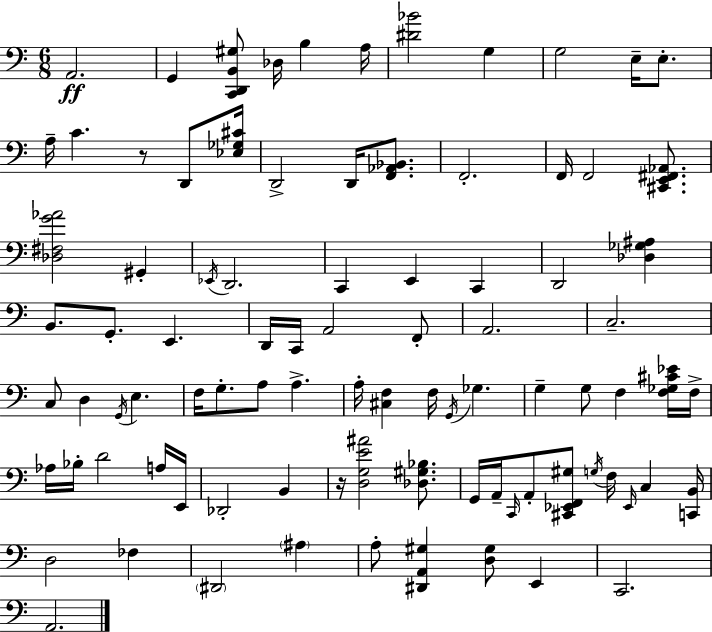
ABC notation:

X:1
T:
M:6/8
L:1/8
K:C clef=bass
!ff!A,,6 | G,,2 [C,,D,,B,,^G,] _D,/2 B,2 A,/2 | [^D_B]4 G,2 | G,4 !tenuto!E,/2 .E,3/2 |
!tenuto!A,/2 C3 z D,, [_E,_G,^C]/2 | !accent!D,,4 D,,/2 [F,,_A,,_B,,]3/2 | .F,,6 | F,,/2 F,,4 [^C,,E,,^F,,_A,,]3/2 |
[_D,^F,G_A]4 .^G,,2 | {/_E,,/2} D,,6 | C,,2 E,,2 C,,2 | D,,4 [_D,_G,^A,]2 |
B,,3/2 .G,,3/2 E,,3 | D,,/2 C,,/2 A,,4 .F,, | A,,6 | !tenuto!C,6 |
C, D,2 {/G,,/2} E,3 | F,/2 .G,3/2 A, !accent!A,3 | .A,/2 [^C,F,]2 F,/2 {/G,,/2} _G,3 | !tenuto!G,2 G, F,2 [F,_G,^C_E]/2 !accent!F,/2 |
_A,/2 ._B,/2 D4 =A,/2 E,,/2 | ._D,,4 B,,2 | z/2 [D,G,E^A]4 [_D,^G,_B,]3/2 | G,,/2 !tenuto!A,,/2 {C,,/2} .A,, [^C,,_E,,F,,^G,] {/=G,/2} F,/2 {_E,,/2} =C,2 [=C,,B,,]/2 |
D,4 _F,2 | ^D,,4 ^A,2 | .A, [^D,,A,,^G,]2 [=D,^G,] E,,2 | C,,6 |
A,,6 |]